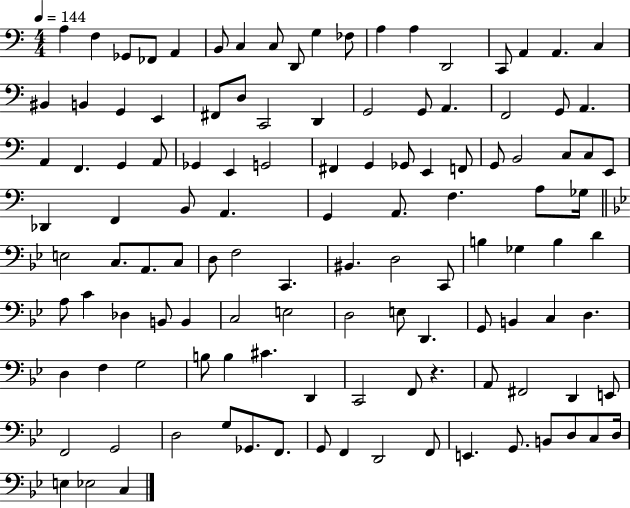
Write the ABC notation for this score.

X:1
T:
M:4/4
L:1/8
Q:1/4=144
K:C clef=bass
A,2 F,2 _G,, _F,, A,,2 | B,, C,2 C, D,, G,2 _F, | A,2 A,2 D,,4 | C,, A,,2 A,,3 C,2 |
^B,,2 =B,,2 G,,2 E,,2 | ^F,, D, C,,4 D,,2 | G,,4 G,, A,,3 | F,,4 G,, A,,3 |
A,,2 F,,3 G,,2 A,, | _G,,2 E,,2 =G,,4 | ^F,,2 G,,2 _G,, E,,2 =F,, | G,, B,,4 C, C, E,, |
_D,,2 F,,2 B,, A,,3 | G,,2 A,,3/2 F,3 A, _G,/2 ||
K:Bb clef=bass
=E,4 C,3/2 A,,3/2 C, | D, F,4 C,,3 | ^B,,3 D,4 C,, | =B,2 _G,2 =B,2 D2 |
A, C2 _D,2 =B,, =B,,2 | C,4 =E,4 | D,4 =E, D,,3 | G,, =B,,2 C,2 D,3 |
D,2 F,2 G,4 | =B, =B,2 ^C3 D,,2 | C,,4 F,, z3 | A,, ^F,,4 D,,2 =E,, |
F,,4 G,,4 | D,4 G, _G,,3/2 F,,3/2 | G,, F,,2 D,,4 F,, | =E,,3 G,,3/2 =B,, D, C, D,/2 |
=E,2 _E,4 C,2 |]